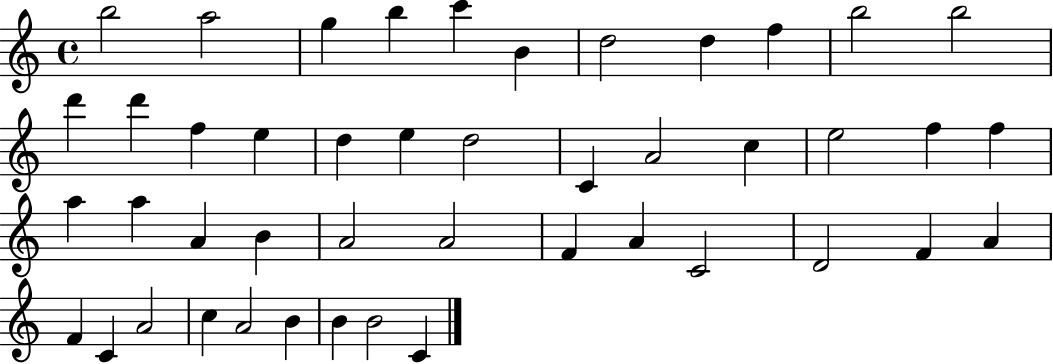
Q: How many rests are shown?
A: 0